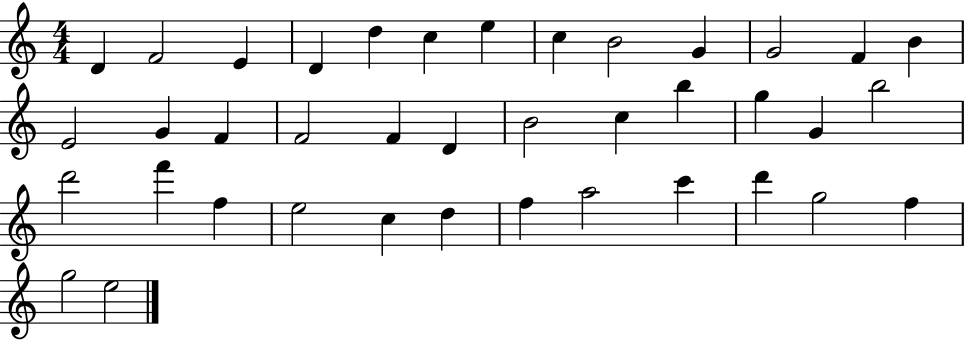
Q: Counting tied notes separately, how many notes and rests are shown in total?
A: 39